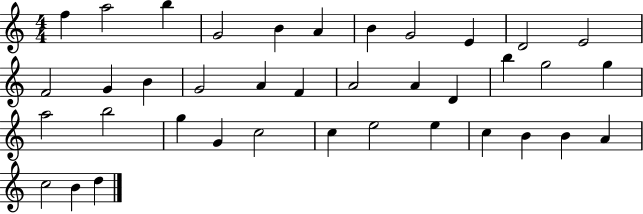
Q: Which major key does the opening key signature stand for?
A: C major